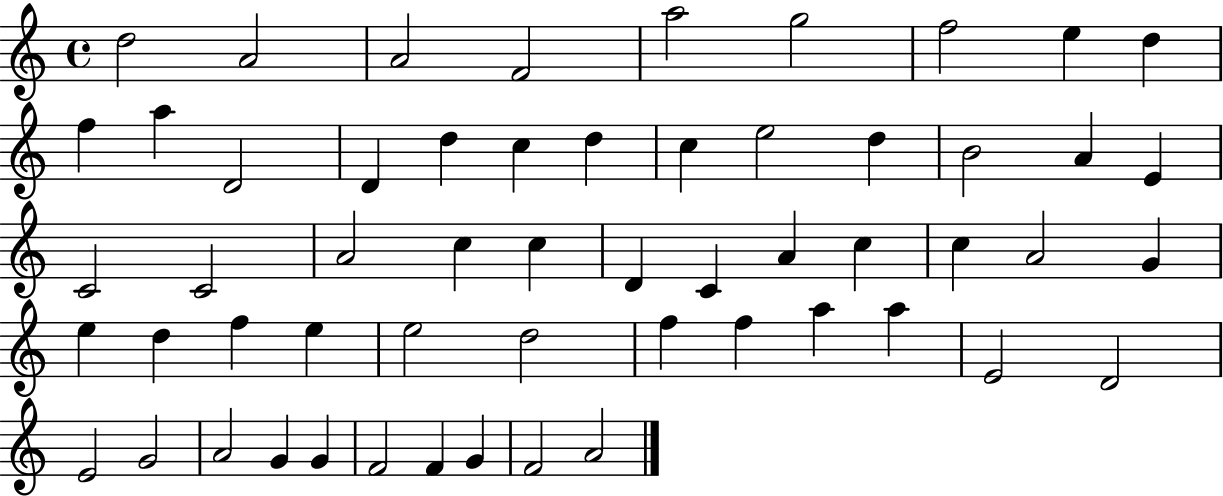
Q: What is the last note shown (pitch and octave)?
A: A4